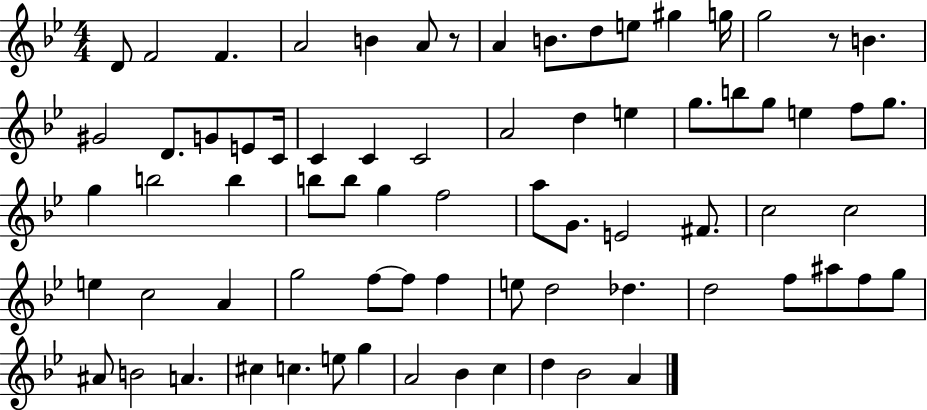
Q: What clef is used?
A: treble